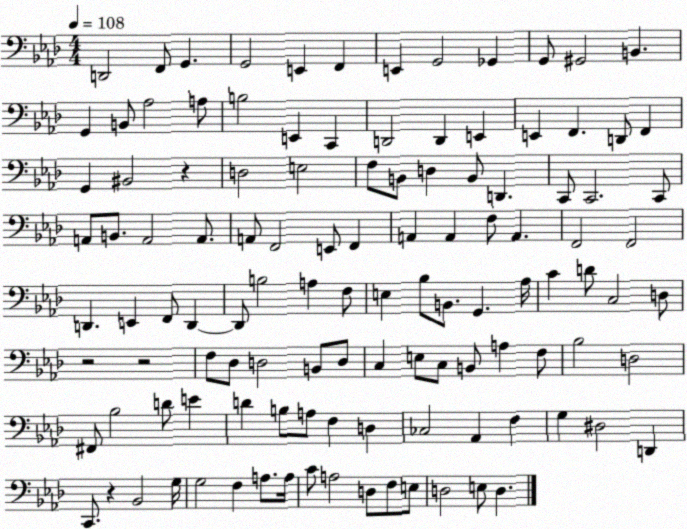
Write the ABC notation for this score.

X:1
T:
M:4/4
L:1/8
Q:1/4=108
K:Ab clef=bass
=D,,4 F,, G,,3 | G,,4 =E,,2 F,,2 | =E,,2 G,,4 _G,,2 | G,, ^G,,4 =B,,3 |
G,,2 =B,, A,4 =A, | =B,4 =E,,2 C,,2 | =D,,4 =D,,2 =E,,2 | =E,,2 F,,3 =D,, F,,2 |
G,,2 ^B,,4 z2 | =D,4 =E,4 | F, =B,, =D,2 =B,, =D,,3 | C,, C,,6 C,, |
=A,, =B,,3/2 =A,,4 =A,,3/2 | =A,, F,,4 =E,, F,,2 | =A,,2 =A,,2 F, =A,,3 | F,,4 F,,4 |
=D,,3 =E,,2 F,, =D,,2- | =D,, =B,4 =A,2 F, | =E,2 B, =B,,3/2 G,,3 A,/2 | C2 =D C,4 =D, |
z4 z4 | F, D, =D,4 =B,, =D, | C,2 =E, C, =B,, =A,2 F, | B,4 =D,4 |
^F,, B,4 =D =E2 | =D2 =B, =A, F,2 =D,2 | _C,4 A,,2 F,2 | G,2 ^D,4 =D,,2 |
C,,3/2 z2 B,,4 G,/2 | G,4 F,2 =A,3/2 =A,/2 | C =A,4 =D, F, =E, | =D,4 =E, =D,3 |]